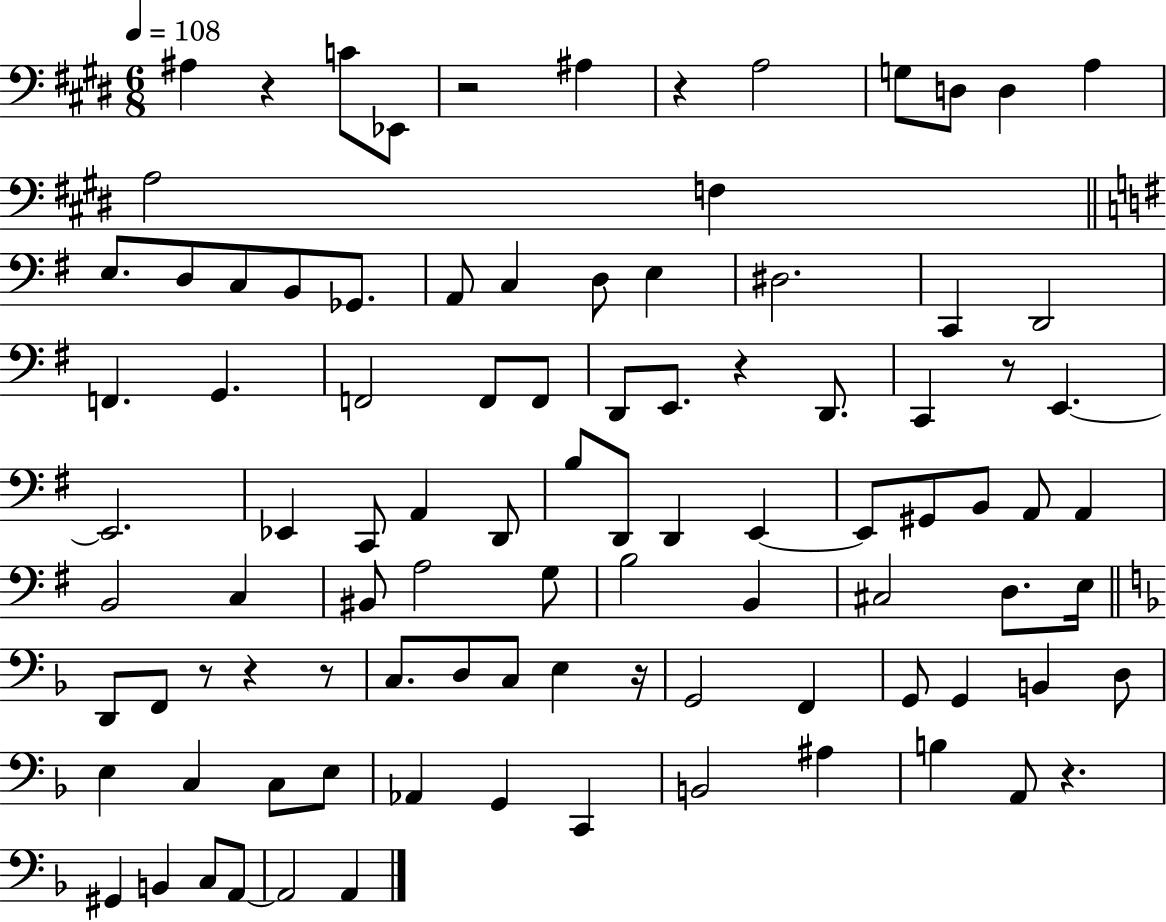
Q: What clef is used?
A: bass